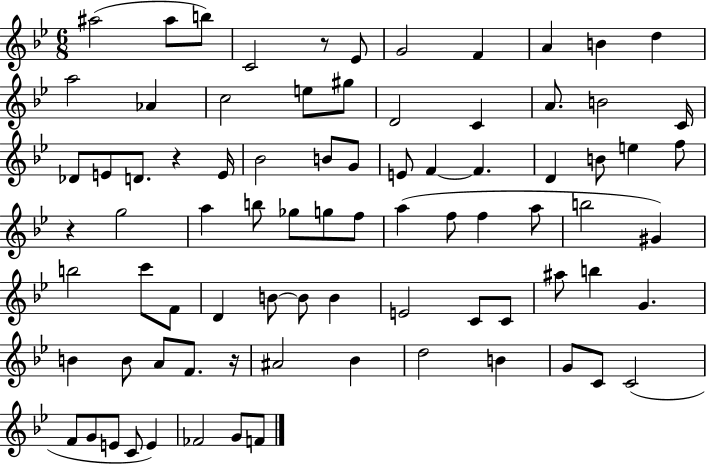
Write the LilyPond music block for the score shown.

{
  \clef treble
  \numericTimeSignature
  \time 6/8
  \key bes \major
  ais''2( ais''8 b''8) | c'2 r8 ees'8 | g'2 f'4 | a'4 b'4 d''4 | \break a''2 aes'4 | c''2 e''8 gis''8 | d'2 c'4 | a'8. b'2 c'16 | \break des'8 e'8 d'8. r4 e'16 | bes'2 b'8 g'8 | e'8 f'4~ f'4. | d'4 b'8 e''4 f''8 | \break r4 g''2 | a''4 b''8 ges''8 g''8 f''8 | a''4( f''8 f''4 a''8 | b''2 gis'4) | \break b''2 c'''8 f'8 | d'4 b'8~ b'8 b'4 | e'2 c'8 c'8 | ais''8 b''4 g'4. | \break b'4 b'8 a'8 f'8. r16 | ais'2 bes'4 | d''2 b'4 | g'8 c'8 c'2( | \break f'8 g'8 e'8 c'8 e'4) | fes'2 g'8 f'8 | \bar "|."
}